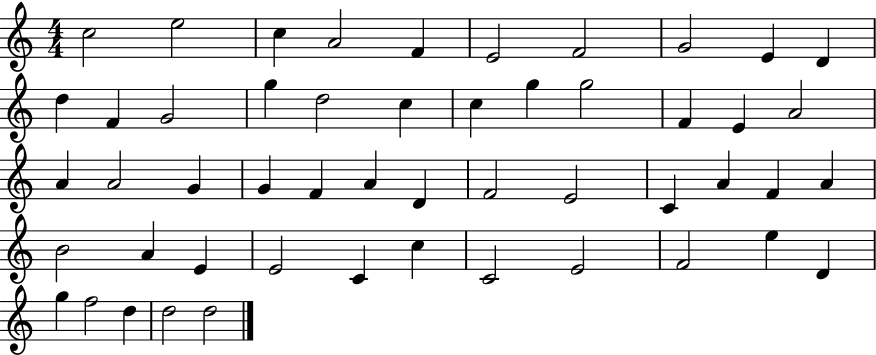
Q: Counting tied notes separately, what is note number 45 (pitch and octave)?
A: E5